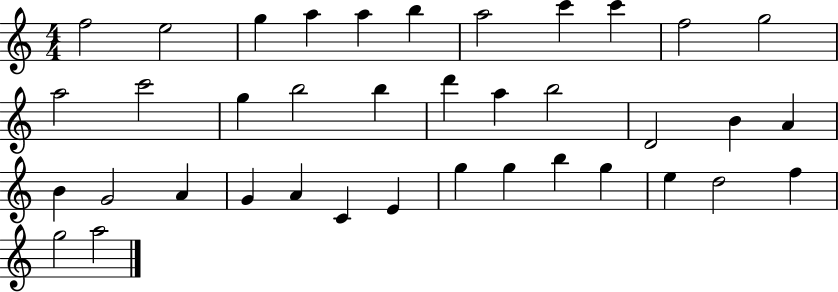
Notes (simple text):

F5/h E5/h G5/q A5/q A5/q B5/q A5/h C6/q C6/q F5/h G5/h A5/h C6/h G5/q B5/h B5/q D6/q A5/q B5/h D4/h B4/q A4/q B4/q G4/h A4/q G4/q A4/q C4/q E4/q G5/q G5/q B5/q G5/q E5/q D5/h F5/q G5/h A5/h